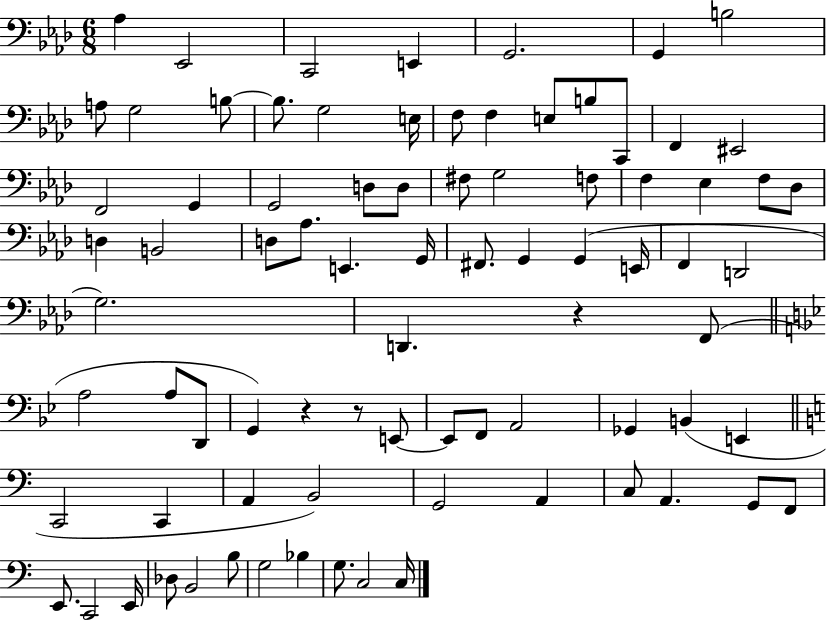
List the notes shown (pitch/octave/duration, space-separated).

Ab3/q Eb2/h C2/h E2/q G2/h. G2/q B3/h A3/e G3/h B3/e B3/e. G3/h E3/s F3/e F3/q E3/e B3/e C2/e F2/q E#2/h F2/h G2/q G2/h D3/e D3/e F#3/e G3/h F3/e F3/q Eb3/q F3/e Db3/e D3/q B2/h D3/e Ab3/e. E2/q. G2/s F#2/e. G2/q G2/q E2/s F2/q D2/h G3/h. D2/q. R/q F2/e A3/h A3/e D2/e G2/q R/q R/e E2/e E2/e F2/e A2/h Gb2/q B2/q E2/q C2/h C2/q A2/q B2/h G2/h A2/q C3/e A2/q. G2/e F2/e E2/e. C2/h E2/s Db3/e B2/h B3/e G3/h Bb3/q G3/e. C3/h C3/s